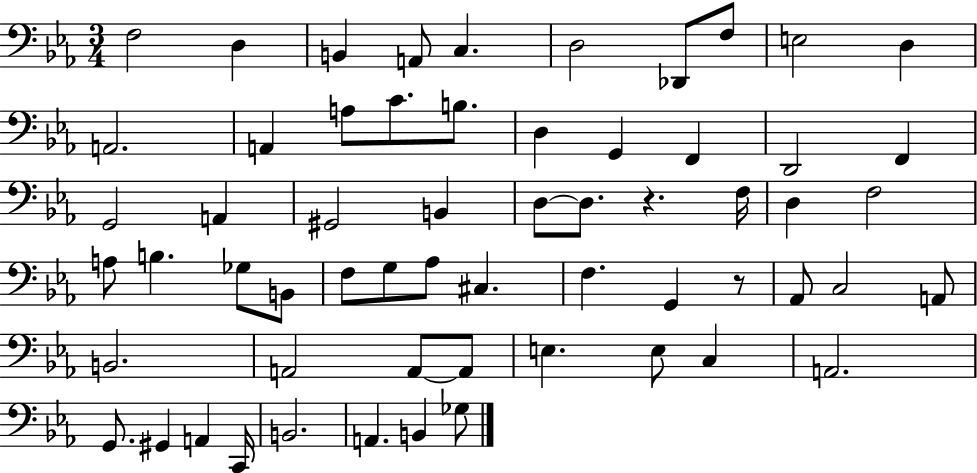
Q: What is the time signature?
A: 3/4